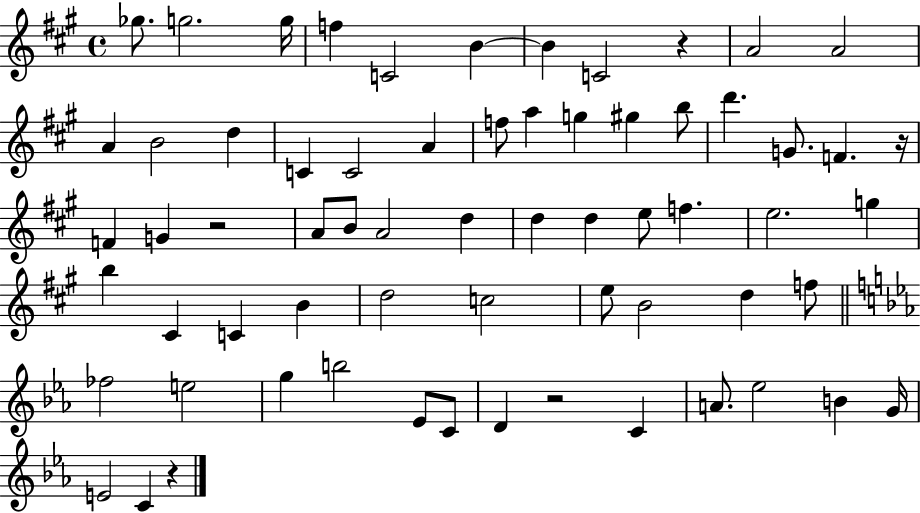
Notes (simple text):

Gb5/e. G5/h. G5/s F5/q C4/h B4/q B4/q C4/h R/q A4/h A4/h A4/q B4/h D5/q C4/q C4/h A4/q F5/e A5/q G5/q G#5/q B5/e D6/q. G4/e. F4/q. R/s F4/q G4/q R/h A4/e B4/e A4/h D5/q D5/q D5/q E5/e F5/q. E5/h. G5/q B5/q C#4/q C4/q B4/q D5/h C5/h E5/e B4/h D5/q F5/e Fb5/h E5/h G5/q B5/h Eb4/e C4/e D4/q R/h C4/q A4/e. Eb5/h B4/q G4/s E4/h C4/q R/q